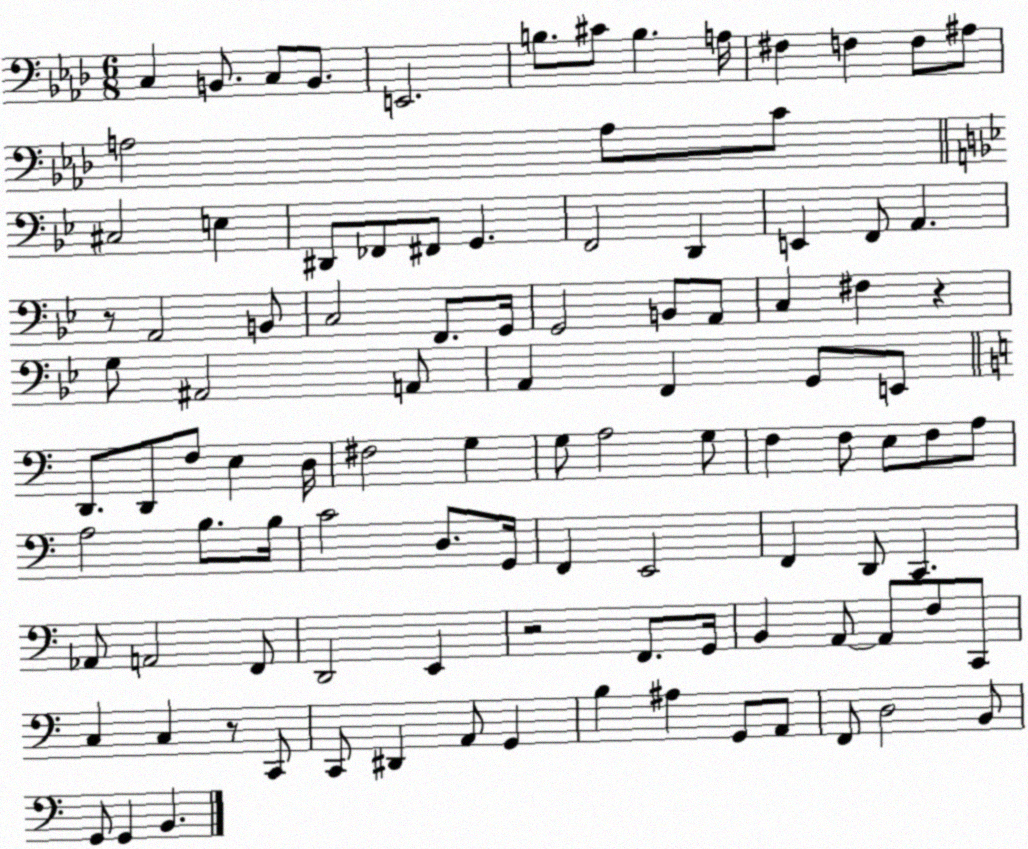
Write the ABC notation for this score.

X:1
T:
M:6/8
L:1/8
K:Ab clef=bass
C,2 =B,,3/2 C, =B,,3/2 | =E,,6 | =B,3/2 ^C =B,3 =A,/2 | ^F,2 =F,2 =F, ^A, |
=A,4 =A, C ||
K:Bb clef=bass
^C,4 =E,2 | ^D,, _F,, ^F,, G,,3 | F,,4 D,,2 | =E,,2 F,, A,,3 |
z A,,4 =B,, | C,4 F,,3/2 G,,/2 | G,,4 =B,, A,, | C,2 ^F,2 z2 |
G, ^A,,4 =A,, | A,,2 F,,2 G,, =E,, ||
K:Am clef=bass
D,,3/2 D,, F, E,2 D,/2 | ^F,4 G,2 | G, A,4 G, | F,2 F, E, F, A, |
A,4 B,3/2 B,/2 | C4 D,3/2 G,,/2 | F,,2 E,,4 | F,,2 D,, C,,3 |
_A,, =A,,4 F,, | D,,4 E,,2 | z4 F,,3/2 G,,/2 | B,,2 A,,- A,, F, C,, |
C,2 C,2 z C,, | C,, ^D,,2 A,, G,,2 | B,2 ^A,2 G,, =A,, | F,, D,4 B,, |
G,, G,,2 B,,3 |]